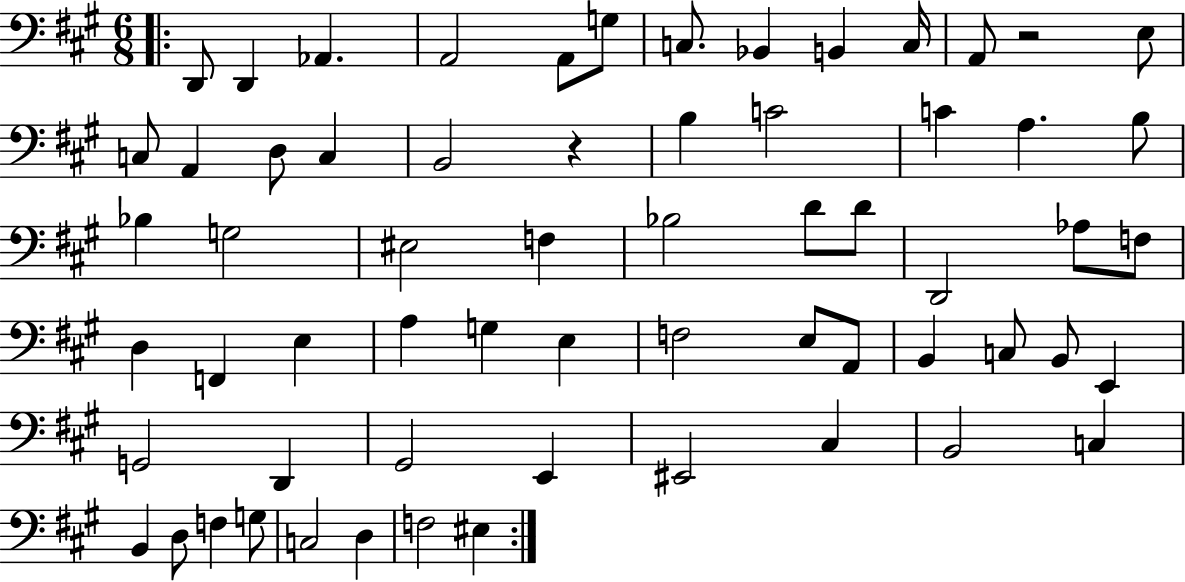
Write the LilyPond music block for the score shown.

{
  \clef bass
  \numericTimeSignature
  \time 6/8
  \key a \major
  \repeat volta 2 { \bar ".|:" d,8 d,4 aes,4. | a,2 a,8 g8 | c8. bes,4 b,4 c16 | a,8 r2 e8 | \break c8 a,4 d8 c4 | b,2 r4 | b4 c'2 | c'4 a4. b8 | \break bes4 g2 | eis2 f4 | bes2 d'8 d'8 | d,2 aes8 f8 | \break d4 f,4 e4 | a4 g4 e4 | f2 e8 a,8 | b,4 c8 b,8 e,4 | \break g,2 d,4 | gis,2 e,4 | eis,2 cis4 | b,2 c4 | \break b,4 d8 f4 g8 | c2 d4 | f2 eis4 | }
}